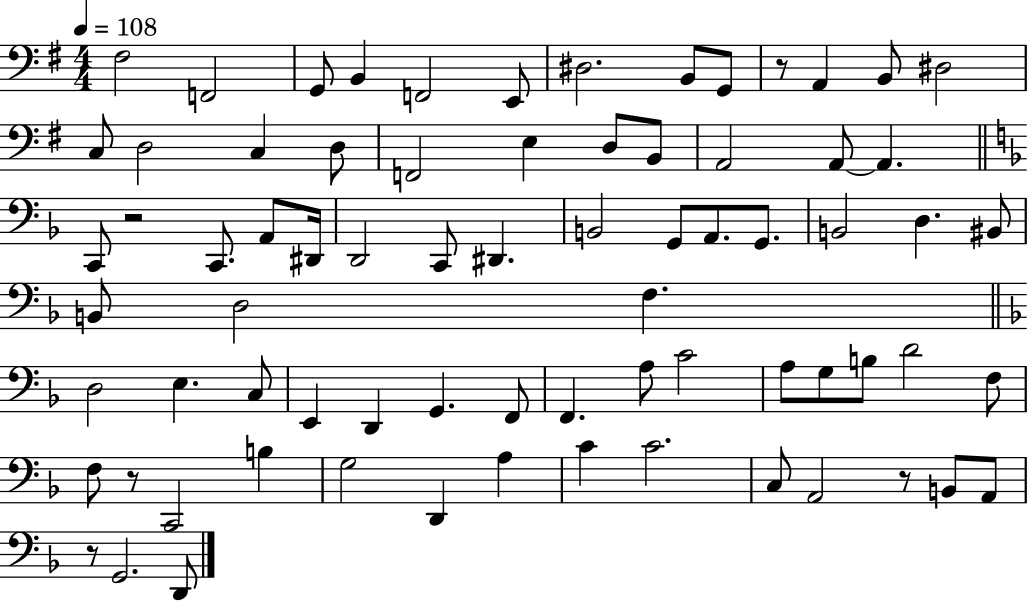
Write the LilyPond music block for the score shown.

{
  \clef bass
  \numericTimeSignature
  \time 4/4
  \key g \major
  \tempo 4 = 108
  fis2 f,2 | g,8 b,4 f,2 e,8 | dis2. b,8 g,8 | r8 a,4 b,8 dis2 | \break c8 d2 c4 d8 | f,2 e4 d8 b,8 | a,2 a,8~ a,4. | \bar "||" \break \key f \major c,8 r2 c,8. a,8 dis,16 | d,2 c,8 dis,4. | b,2 g,8 a,8. g,8. | b,2 d4. bis,8 | \break b,8 d2 f4. | \bar "||" \break \key f \major d2 e4. c8 | e,4 d,4 g,4. f,8 | f,4. a8 c'2 | a8 g8 b8 d'2 f8 | \break f8 r8 c,2 b4 | g2 d,4 a4 | c'4 c'2. | c8 a,2 r8 b,8 a,8 | \break r8 g,2. d,8 | \bar "|."
}